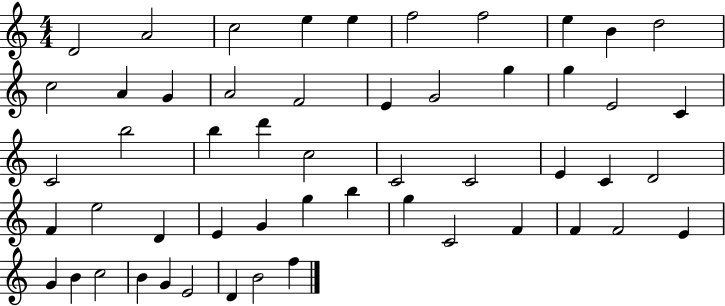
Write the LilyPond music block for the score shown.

{
  \clef treble
  \numericTimeSignature
  \time 4/4
  \key c \major
  d'2 a'2 | c''2 e''4 e''4 | f''2 f''2 | e''4 b'4 d''2 | \break c''2 a'4 g'4 | a'2 f'2 | e'4 g'2 g''4 | g''4 e'2 c'4 | \break c'2 b''2 | b''4 d'''4 c''2 | c'2 c'2 | e'4 c'4 d'2 | \break f'4 e''2 d'4 | e'4 g'4 g''4 b''4 | g''4 c'2 f'4 | f'4 f'2 e'4 | \break g'4 b'4 c''2 | b'4 g'4 e'2 | d'4 b'2 f''4 | \bar "|."
}